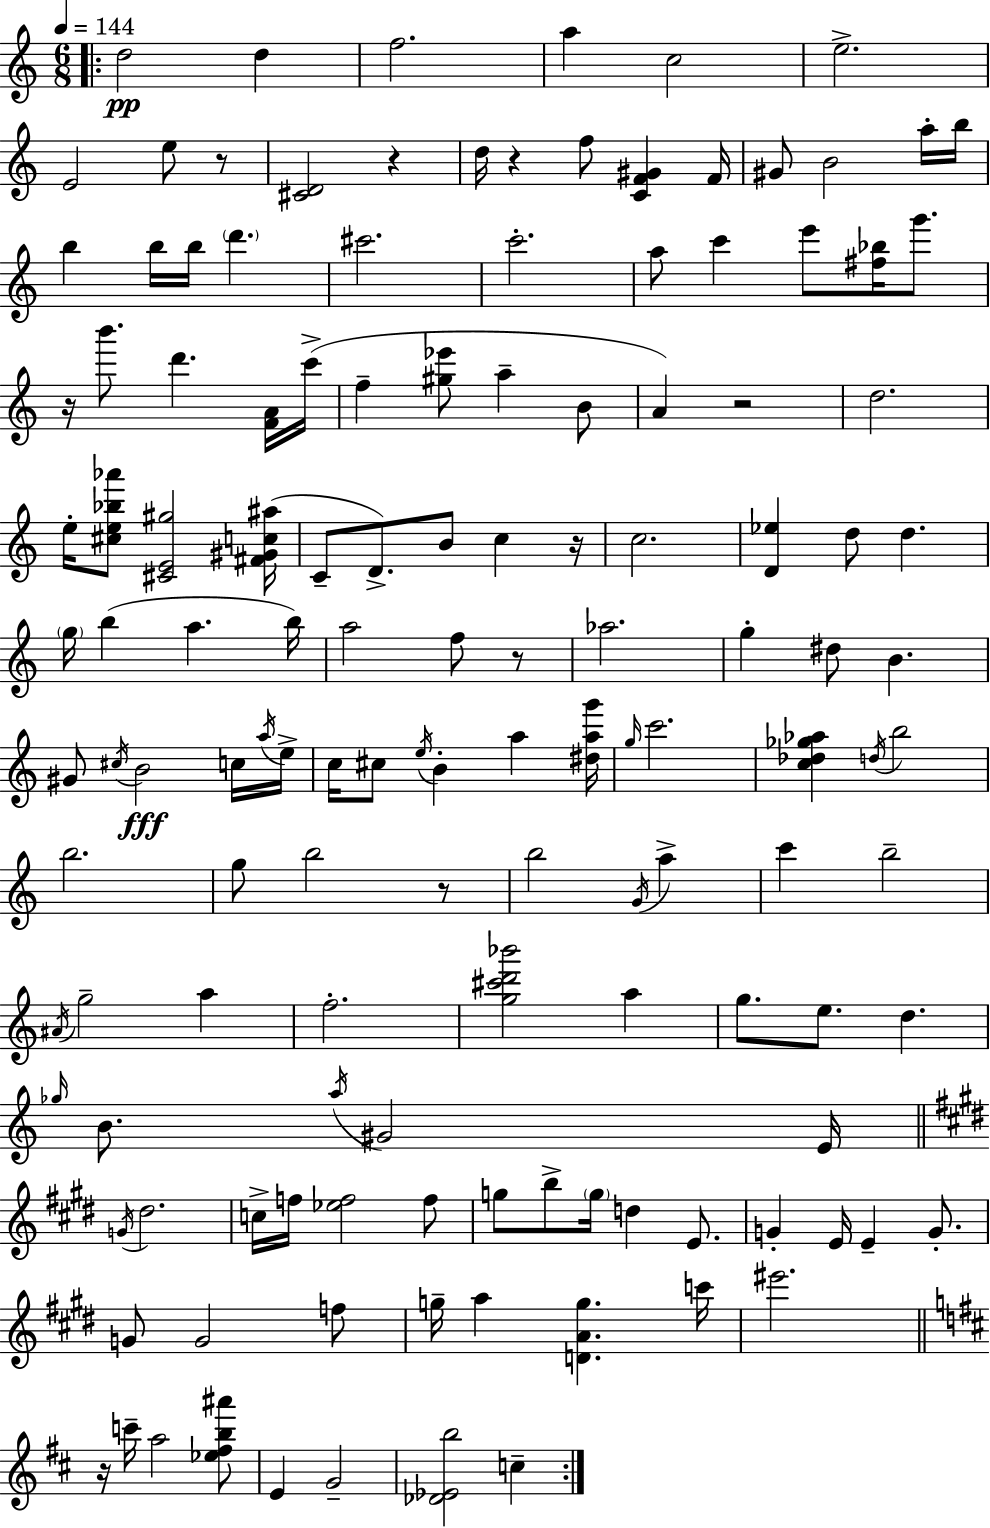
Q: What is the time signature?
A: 6/8